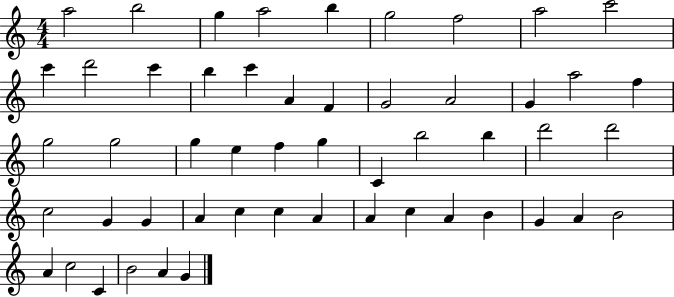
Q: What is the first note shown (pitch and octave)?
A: A5